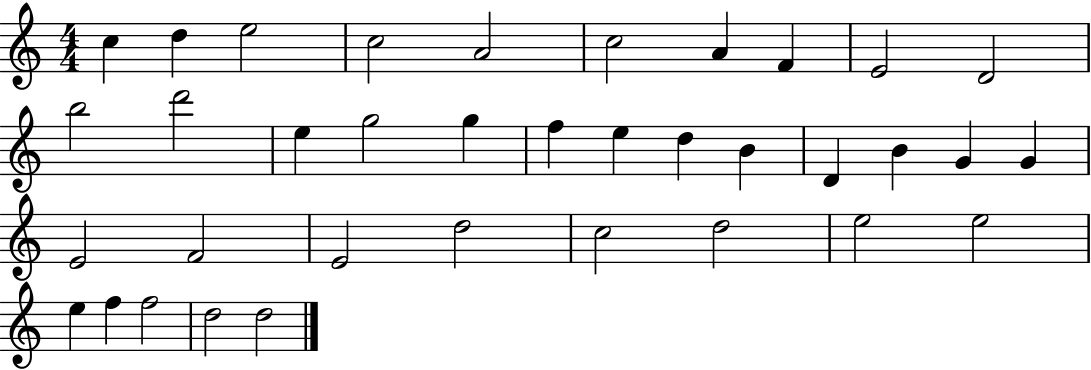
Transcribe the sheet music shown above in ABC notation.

X:1
T:
M:4/4
L:1/8
K:C
c2 d2 e4 | c4 A4 | c4 A2 F2 | E4 D4 |
b4 d'4 | e2 g4 g2 | f2 e2 d2 B2 | D2 B2 G2 G2 |
E4 F4 | E4 d4 | c4 d4 | e4 e4 |
e2 f2 f4 | d4 d4 |]